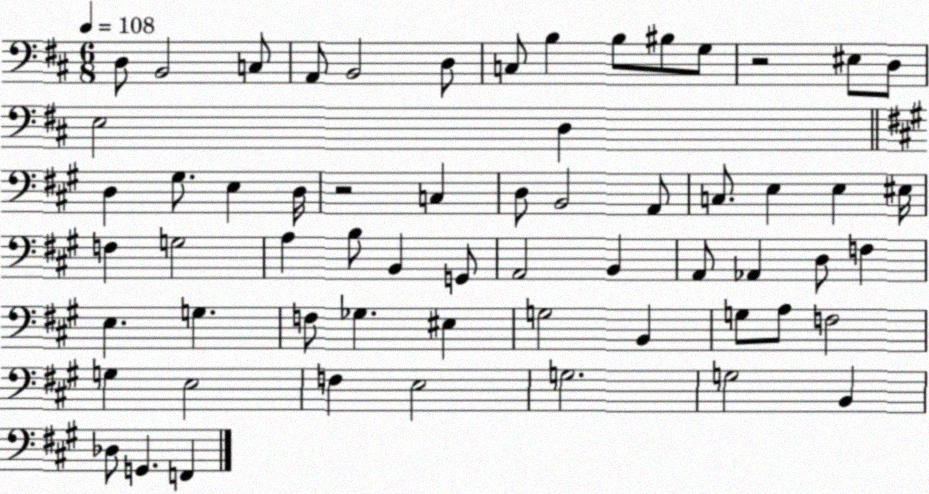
X:1
T:
M:6/8
L:1/8
Q:1/4=108
K:D clef=bass
D, B,,4 =C, | A,, B,,4 D, | =C, B,2 B, ^B, G, | z4 ^E, D, |
E,4 D,2 ||
K:A clef=bass
D,2 G,3/2 E,2 D,/2 | z4 =C,2 | D, B,,4 A,, | =C,3/2 E,2 E,2 ^E,/2 |
=F,2 =G,4 | A,2 B, B,,2 =G,, | A,,4 B,,2 | A,, _A,,2 D, =F,2 |
E,3 =G,3 | =F, _G,3 ^E,2 | =G,4 B,,2 | =G, A, =F,4 |
=G,2 E,4 | =F,2 E,4 | =G,6 | =G,4 B,,2 |
_D, =G,,3 =F,,2 |]